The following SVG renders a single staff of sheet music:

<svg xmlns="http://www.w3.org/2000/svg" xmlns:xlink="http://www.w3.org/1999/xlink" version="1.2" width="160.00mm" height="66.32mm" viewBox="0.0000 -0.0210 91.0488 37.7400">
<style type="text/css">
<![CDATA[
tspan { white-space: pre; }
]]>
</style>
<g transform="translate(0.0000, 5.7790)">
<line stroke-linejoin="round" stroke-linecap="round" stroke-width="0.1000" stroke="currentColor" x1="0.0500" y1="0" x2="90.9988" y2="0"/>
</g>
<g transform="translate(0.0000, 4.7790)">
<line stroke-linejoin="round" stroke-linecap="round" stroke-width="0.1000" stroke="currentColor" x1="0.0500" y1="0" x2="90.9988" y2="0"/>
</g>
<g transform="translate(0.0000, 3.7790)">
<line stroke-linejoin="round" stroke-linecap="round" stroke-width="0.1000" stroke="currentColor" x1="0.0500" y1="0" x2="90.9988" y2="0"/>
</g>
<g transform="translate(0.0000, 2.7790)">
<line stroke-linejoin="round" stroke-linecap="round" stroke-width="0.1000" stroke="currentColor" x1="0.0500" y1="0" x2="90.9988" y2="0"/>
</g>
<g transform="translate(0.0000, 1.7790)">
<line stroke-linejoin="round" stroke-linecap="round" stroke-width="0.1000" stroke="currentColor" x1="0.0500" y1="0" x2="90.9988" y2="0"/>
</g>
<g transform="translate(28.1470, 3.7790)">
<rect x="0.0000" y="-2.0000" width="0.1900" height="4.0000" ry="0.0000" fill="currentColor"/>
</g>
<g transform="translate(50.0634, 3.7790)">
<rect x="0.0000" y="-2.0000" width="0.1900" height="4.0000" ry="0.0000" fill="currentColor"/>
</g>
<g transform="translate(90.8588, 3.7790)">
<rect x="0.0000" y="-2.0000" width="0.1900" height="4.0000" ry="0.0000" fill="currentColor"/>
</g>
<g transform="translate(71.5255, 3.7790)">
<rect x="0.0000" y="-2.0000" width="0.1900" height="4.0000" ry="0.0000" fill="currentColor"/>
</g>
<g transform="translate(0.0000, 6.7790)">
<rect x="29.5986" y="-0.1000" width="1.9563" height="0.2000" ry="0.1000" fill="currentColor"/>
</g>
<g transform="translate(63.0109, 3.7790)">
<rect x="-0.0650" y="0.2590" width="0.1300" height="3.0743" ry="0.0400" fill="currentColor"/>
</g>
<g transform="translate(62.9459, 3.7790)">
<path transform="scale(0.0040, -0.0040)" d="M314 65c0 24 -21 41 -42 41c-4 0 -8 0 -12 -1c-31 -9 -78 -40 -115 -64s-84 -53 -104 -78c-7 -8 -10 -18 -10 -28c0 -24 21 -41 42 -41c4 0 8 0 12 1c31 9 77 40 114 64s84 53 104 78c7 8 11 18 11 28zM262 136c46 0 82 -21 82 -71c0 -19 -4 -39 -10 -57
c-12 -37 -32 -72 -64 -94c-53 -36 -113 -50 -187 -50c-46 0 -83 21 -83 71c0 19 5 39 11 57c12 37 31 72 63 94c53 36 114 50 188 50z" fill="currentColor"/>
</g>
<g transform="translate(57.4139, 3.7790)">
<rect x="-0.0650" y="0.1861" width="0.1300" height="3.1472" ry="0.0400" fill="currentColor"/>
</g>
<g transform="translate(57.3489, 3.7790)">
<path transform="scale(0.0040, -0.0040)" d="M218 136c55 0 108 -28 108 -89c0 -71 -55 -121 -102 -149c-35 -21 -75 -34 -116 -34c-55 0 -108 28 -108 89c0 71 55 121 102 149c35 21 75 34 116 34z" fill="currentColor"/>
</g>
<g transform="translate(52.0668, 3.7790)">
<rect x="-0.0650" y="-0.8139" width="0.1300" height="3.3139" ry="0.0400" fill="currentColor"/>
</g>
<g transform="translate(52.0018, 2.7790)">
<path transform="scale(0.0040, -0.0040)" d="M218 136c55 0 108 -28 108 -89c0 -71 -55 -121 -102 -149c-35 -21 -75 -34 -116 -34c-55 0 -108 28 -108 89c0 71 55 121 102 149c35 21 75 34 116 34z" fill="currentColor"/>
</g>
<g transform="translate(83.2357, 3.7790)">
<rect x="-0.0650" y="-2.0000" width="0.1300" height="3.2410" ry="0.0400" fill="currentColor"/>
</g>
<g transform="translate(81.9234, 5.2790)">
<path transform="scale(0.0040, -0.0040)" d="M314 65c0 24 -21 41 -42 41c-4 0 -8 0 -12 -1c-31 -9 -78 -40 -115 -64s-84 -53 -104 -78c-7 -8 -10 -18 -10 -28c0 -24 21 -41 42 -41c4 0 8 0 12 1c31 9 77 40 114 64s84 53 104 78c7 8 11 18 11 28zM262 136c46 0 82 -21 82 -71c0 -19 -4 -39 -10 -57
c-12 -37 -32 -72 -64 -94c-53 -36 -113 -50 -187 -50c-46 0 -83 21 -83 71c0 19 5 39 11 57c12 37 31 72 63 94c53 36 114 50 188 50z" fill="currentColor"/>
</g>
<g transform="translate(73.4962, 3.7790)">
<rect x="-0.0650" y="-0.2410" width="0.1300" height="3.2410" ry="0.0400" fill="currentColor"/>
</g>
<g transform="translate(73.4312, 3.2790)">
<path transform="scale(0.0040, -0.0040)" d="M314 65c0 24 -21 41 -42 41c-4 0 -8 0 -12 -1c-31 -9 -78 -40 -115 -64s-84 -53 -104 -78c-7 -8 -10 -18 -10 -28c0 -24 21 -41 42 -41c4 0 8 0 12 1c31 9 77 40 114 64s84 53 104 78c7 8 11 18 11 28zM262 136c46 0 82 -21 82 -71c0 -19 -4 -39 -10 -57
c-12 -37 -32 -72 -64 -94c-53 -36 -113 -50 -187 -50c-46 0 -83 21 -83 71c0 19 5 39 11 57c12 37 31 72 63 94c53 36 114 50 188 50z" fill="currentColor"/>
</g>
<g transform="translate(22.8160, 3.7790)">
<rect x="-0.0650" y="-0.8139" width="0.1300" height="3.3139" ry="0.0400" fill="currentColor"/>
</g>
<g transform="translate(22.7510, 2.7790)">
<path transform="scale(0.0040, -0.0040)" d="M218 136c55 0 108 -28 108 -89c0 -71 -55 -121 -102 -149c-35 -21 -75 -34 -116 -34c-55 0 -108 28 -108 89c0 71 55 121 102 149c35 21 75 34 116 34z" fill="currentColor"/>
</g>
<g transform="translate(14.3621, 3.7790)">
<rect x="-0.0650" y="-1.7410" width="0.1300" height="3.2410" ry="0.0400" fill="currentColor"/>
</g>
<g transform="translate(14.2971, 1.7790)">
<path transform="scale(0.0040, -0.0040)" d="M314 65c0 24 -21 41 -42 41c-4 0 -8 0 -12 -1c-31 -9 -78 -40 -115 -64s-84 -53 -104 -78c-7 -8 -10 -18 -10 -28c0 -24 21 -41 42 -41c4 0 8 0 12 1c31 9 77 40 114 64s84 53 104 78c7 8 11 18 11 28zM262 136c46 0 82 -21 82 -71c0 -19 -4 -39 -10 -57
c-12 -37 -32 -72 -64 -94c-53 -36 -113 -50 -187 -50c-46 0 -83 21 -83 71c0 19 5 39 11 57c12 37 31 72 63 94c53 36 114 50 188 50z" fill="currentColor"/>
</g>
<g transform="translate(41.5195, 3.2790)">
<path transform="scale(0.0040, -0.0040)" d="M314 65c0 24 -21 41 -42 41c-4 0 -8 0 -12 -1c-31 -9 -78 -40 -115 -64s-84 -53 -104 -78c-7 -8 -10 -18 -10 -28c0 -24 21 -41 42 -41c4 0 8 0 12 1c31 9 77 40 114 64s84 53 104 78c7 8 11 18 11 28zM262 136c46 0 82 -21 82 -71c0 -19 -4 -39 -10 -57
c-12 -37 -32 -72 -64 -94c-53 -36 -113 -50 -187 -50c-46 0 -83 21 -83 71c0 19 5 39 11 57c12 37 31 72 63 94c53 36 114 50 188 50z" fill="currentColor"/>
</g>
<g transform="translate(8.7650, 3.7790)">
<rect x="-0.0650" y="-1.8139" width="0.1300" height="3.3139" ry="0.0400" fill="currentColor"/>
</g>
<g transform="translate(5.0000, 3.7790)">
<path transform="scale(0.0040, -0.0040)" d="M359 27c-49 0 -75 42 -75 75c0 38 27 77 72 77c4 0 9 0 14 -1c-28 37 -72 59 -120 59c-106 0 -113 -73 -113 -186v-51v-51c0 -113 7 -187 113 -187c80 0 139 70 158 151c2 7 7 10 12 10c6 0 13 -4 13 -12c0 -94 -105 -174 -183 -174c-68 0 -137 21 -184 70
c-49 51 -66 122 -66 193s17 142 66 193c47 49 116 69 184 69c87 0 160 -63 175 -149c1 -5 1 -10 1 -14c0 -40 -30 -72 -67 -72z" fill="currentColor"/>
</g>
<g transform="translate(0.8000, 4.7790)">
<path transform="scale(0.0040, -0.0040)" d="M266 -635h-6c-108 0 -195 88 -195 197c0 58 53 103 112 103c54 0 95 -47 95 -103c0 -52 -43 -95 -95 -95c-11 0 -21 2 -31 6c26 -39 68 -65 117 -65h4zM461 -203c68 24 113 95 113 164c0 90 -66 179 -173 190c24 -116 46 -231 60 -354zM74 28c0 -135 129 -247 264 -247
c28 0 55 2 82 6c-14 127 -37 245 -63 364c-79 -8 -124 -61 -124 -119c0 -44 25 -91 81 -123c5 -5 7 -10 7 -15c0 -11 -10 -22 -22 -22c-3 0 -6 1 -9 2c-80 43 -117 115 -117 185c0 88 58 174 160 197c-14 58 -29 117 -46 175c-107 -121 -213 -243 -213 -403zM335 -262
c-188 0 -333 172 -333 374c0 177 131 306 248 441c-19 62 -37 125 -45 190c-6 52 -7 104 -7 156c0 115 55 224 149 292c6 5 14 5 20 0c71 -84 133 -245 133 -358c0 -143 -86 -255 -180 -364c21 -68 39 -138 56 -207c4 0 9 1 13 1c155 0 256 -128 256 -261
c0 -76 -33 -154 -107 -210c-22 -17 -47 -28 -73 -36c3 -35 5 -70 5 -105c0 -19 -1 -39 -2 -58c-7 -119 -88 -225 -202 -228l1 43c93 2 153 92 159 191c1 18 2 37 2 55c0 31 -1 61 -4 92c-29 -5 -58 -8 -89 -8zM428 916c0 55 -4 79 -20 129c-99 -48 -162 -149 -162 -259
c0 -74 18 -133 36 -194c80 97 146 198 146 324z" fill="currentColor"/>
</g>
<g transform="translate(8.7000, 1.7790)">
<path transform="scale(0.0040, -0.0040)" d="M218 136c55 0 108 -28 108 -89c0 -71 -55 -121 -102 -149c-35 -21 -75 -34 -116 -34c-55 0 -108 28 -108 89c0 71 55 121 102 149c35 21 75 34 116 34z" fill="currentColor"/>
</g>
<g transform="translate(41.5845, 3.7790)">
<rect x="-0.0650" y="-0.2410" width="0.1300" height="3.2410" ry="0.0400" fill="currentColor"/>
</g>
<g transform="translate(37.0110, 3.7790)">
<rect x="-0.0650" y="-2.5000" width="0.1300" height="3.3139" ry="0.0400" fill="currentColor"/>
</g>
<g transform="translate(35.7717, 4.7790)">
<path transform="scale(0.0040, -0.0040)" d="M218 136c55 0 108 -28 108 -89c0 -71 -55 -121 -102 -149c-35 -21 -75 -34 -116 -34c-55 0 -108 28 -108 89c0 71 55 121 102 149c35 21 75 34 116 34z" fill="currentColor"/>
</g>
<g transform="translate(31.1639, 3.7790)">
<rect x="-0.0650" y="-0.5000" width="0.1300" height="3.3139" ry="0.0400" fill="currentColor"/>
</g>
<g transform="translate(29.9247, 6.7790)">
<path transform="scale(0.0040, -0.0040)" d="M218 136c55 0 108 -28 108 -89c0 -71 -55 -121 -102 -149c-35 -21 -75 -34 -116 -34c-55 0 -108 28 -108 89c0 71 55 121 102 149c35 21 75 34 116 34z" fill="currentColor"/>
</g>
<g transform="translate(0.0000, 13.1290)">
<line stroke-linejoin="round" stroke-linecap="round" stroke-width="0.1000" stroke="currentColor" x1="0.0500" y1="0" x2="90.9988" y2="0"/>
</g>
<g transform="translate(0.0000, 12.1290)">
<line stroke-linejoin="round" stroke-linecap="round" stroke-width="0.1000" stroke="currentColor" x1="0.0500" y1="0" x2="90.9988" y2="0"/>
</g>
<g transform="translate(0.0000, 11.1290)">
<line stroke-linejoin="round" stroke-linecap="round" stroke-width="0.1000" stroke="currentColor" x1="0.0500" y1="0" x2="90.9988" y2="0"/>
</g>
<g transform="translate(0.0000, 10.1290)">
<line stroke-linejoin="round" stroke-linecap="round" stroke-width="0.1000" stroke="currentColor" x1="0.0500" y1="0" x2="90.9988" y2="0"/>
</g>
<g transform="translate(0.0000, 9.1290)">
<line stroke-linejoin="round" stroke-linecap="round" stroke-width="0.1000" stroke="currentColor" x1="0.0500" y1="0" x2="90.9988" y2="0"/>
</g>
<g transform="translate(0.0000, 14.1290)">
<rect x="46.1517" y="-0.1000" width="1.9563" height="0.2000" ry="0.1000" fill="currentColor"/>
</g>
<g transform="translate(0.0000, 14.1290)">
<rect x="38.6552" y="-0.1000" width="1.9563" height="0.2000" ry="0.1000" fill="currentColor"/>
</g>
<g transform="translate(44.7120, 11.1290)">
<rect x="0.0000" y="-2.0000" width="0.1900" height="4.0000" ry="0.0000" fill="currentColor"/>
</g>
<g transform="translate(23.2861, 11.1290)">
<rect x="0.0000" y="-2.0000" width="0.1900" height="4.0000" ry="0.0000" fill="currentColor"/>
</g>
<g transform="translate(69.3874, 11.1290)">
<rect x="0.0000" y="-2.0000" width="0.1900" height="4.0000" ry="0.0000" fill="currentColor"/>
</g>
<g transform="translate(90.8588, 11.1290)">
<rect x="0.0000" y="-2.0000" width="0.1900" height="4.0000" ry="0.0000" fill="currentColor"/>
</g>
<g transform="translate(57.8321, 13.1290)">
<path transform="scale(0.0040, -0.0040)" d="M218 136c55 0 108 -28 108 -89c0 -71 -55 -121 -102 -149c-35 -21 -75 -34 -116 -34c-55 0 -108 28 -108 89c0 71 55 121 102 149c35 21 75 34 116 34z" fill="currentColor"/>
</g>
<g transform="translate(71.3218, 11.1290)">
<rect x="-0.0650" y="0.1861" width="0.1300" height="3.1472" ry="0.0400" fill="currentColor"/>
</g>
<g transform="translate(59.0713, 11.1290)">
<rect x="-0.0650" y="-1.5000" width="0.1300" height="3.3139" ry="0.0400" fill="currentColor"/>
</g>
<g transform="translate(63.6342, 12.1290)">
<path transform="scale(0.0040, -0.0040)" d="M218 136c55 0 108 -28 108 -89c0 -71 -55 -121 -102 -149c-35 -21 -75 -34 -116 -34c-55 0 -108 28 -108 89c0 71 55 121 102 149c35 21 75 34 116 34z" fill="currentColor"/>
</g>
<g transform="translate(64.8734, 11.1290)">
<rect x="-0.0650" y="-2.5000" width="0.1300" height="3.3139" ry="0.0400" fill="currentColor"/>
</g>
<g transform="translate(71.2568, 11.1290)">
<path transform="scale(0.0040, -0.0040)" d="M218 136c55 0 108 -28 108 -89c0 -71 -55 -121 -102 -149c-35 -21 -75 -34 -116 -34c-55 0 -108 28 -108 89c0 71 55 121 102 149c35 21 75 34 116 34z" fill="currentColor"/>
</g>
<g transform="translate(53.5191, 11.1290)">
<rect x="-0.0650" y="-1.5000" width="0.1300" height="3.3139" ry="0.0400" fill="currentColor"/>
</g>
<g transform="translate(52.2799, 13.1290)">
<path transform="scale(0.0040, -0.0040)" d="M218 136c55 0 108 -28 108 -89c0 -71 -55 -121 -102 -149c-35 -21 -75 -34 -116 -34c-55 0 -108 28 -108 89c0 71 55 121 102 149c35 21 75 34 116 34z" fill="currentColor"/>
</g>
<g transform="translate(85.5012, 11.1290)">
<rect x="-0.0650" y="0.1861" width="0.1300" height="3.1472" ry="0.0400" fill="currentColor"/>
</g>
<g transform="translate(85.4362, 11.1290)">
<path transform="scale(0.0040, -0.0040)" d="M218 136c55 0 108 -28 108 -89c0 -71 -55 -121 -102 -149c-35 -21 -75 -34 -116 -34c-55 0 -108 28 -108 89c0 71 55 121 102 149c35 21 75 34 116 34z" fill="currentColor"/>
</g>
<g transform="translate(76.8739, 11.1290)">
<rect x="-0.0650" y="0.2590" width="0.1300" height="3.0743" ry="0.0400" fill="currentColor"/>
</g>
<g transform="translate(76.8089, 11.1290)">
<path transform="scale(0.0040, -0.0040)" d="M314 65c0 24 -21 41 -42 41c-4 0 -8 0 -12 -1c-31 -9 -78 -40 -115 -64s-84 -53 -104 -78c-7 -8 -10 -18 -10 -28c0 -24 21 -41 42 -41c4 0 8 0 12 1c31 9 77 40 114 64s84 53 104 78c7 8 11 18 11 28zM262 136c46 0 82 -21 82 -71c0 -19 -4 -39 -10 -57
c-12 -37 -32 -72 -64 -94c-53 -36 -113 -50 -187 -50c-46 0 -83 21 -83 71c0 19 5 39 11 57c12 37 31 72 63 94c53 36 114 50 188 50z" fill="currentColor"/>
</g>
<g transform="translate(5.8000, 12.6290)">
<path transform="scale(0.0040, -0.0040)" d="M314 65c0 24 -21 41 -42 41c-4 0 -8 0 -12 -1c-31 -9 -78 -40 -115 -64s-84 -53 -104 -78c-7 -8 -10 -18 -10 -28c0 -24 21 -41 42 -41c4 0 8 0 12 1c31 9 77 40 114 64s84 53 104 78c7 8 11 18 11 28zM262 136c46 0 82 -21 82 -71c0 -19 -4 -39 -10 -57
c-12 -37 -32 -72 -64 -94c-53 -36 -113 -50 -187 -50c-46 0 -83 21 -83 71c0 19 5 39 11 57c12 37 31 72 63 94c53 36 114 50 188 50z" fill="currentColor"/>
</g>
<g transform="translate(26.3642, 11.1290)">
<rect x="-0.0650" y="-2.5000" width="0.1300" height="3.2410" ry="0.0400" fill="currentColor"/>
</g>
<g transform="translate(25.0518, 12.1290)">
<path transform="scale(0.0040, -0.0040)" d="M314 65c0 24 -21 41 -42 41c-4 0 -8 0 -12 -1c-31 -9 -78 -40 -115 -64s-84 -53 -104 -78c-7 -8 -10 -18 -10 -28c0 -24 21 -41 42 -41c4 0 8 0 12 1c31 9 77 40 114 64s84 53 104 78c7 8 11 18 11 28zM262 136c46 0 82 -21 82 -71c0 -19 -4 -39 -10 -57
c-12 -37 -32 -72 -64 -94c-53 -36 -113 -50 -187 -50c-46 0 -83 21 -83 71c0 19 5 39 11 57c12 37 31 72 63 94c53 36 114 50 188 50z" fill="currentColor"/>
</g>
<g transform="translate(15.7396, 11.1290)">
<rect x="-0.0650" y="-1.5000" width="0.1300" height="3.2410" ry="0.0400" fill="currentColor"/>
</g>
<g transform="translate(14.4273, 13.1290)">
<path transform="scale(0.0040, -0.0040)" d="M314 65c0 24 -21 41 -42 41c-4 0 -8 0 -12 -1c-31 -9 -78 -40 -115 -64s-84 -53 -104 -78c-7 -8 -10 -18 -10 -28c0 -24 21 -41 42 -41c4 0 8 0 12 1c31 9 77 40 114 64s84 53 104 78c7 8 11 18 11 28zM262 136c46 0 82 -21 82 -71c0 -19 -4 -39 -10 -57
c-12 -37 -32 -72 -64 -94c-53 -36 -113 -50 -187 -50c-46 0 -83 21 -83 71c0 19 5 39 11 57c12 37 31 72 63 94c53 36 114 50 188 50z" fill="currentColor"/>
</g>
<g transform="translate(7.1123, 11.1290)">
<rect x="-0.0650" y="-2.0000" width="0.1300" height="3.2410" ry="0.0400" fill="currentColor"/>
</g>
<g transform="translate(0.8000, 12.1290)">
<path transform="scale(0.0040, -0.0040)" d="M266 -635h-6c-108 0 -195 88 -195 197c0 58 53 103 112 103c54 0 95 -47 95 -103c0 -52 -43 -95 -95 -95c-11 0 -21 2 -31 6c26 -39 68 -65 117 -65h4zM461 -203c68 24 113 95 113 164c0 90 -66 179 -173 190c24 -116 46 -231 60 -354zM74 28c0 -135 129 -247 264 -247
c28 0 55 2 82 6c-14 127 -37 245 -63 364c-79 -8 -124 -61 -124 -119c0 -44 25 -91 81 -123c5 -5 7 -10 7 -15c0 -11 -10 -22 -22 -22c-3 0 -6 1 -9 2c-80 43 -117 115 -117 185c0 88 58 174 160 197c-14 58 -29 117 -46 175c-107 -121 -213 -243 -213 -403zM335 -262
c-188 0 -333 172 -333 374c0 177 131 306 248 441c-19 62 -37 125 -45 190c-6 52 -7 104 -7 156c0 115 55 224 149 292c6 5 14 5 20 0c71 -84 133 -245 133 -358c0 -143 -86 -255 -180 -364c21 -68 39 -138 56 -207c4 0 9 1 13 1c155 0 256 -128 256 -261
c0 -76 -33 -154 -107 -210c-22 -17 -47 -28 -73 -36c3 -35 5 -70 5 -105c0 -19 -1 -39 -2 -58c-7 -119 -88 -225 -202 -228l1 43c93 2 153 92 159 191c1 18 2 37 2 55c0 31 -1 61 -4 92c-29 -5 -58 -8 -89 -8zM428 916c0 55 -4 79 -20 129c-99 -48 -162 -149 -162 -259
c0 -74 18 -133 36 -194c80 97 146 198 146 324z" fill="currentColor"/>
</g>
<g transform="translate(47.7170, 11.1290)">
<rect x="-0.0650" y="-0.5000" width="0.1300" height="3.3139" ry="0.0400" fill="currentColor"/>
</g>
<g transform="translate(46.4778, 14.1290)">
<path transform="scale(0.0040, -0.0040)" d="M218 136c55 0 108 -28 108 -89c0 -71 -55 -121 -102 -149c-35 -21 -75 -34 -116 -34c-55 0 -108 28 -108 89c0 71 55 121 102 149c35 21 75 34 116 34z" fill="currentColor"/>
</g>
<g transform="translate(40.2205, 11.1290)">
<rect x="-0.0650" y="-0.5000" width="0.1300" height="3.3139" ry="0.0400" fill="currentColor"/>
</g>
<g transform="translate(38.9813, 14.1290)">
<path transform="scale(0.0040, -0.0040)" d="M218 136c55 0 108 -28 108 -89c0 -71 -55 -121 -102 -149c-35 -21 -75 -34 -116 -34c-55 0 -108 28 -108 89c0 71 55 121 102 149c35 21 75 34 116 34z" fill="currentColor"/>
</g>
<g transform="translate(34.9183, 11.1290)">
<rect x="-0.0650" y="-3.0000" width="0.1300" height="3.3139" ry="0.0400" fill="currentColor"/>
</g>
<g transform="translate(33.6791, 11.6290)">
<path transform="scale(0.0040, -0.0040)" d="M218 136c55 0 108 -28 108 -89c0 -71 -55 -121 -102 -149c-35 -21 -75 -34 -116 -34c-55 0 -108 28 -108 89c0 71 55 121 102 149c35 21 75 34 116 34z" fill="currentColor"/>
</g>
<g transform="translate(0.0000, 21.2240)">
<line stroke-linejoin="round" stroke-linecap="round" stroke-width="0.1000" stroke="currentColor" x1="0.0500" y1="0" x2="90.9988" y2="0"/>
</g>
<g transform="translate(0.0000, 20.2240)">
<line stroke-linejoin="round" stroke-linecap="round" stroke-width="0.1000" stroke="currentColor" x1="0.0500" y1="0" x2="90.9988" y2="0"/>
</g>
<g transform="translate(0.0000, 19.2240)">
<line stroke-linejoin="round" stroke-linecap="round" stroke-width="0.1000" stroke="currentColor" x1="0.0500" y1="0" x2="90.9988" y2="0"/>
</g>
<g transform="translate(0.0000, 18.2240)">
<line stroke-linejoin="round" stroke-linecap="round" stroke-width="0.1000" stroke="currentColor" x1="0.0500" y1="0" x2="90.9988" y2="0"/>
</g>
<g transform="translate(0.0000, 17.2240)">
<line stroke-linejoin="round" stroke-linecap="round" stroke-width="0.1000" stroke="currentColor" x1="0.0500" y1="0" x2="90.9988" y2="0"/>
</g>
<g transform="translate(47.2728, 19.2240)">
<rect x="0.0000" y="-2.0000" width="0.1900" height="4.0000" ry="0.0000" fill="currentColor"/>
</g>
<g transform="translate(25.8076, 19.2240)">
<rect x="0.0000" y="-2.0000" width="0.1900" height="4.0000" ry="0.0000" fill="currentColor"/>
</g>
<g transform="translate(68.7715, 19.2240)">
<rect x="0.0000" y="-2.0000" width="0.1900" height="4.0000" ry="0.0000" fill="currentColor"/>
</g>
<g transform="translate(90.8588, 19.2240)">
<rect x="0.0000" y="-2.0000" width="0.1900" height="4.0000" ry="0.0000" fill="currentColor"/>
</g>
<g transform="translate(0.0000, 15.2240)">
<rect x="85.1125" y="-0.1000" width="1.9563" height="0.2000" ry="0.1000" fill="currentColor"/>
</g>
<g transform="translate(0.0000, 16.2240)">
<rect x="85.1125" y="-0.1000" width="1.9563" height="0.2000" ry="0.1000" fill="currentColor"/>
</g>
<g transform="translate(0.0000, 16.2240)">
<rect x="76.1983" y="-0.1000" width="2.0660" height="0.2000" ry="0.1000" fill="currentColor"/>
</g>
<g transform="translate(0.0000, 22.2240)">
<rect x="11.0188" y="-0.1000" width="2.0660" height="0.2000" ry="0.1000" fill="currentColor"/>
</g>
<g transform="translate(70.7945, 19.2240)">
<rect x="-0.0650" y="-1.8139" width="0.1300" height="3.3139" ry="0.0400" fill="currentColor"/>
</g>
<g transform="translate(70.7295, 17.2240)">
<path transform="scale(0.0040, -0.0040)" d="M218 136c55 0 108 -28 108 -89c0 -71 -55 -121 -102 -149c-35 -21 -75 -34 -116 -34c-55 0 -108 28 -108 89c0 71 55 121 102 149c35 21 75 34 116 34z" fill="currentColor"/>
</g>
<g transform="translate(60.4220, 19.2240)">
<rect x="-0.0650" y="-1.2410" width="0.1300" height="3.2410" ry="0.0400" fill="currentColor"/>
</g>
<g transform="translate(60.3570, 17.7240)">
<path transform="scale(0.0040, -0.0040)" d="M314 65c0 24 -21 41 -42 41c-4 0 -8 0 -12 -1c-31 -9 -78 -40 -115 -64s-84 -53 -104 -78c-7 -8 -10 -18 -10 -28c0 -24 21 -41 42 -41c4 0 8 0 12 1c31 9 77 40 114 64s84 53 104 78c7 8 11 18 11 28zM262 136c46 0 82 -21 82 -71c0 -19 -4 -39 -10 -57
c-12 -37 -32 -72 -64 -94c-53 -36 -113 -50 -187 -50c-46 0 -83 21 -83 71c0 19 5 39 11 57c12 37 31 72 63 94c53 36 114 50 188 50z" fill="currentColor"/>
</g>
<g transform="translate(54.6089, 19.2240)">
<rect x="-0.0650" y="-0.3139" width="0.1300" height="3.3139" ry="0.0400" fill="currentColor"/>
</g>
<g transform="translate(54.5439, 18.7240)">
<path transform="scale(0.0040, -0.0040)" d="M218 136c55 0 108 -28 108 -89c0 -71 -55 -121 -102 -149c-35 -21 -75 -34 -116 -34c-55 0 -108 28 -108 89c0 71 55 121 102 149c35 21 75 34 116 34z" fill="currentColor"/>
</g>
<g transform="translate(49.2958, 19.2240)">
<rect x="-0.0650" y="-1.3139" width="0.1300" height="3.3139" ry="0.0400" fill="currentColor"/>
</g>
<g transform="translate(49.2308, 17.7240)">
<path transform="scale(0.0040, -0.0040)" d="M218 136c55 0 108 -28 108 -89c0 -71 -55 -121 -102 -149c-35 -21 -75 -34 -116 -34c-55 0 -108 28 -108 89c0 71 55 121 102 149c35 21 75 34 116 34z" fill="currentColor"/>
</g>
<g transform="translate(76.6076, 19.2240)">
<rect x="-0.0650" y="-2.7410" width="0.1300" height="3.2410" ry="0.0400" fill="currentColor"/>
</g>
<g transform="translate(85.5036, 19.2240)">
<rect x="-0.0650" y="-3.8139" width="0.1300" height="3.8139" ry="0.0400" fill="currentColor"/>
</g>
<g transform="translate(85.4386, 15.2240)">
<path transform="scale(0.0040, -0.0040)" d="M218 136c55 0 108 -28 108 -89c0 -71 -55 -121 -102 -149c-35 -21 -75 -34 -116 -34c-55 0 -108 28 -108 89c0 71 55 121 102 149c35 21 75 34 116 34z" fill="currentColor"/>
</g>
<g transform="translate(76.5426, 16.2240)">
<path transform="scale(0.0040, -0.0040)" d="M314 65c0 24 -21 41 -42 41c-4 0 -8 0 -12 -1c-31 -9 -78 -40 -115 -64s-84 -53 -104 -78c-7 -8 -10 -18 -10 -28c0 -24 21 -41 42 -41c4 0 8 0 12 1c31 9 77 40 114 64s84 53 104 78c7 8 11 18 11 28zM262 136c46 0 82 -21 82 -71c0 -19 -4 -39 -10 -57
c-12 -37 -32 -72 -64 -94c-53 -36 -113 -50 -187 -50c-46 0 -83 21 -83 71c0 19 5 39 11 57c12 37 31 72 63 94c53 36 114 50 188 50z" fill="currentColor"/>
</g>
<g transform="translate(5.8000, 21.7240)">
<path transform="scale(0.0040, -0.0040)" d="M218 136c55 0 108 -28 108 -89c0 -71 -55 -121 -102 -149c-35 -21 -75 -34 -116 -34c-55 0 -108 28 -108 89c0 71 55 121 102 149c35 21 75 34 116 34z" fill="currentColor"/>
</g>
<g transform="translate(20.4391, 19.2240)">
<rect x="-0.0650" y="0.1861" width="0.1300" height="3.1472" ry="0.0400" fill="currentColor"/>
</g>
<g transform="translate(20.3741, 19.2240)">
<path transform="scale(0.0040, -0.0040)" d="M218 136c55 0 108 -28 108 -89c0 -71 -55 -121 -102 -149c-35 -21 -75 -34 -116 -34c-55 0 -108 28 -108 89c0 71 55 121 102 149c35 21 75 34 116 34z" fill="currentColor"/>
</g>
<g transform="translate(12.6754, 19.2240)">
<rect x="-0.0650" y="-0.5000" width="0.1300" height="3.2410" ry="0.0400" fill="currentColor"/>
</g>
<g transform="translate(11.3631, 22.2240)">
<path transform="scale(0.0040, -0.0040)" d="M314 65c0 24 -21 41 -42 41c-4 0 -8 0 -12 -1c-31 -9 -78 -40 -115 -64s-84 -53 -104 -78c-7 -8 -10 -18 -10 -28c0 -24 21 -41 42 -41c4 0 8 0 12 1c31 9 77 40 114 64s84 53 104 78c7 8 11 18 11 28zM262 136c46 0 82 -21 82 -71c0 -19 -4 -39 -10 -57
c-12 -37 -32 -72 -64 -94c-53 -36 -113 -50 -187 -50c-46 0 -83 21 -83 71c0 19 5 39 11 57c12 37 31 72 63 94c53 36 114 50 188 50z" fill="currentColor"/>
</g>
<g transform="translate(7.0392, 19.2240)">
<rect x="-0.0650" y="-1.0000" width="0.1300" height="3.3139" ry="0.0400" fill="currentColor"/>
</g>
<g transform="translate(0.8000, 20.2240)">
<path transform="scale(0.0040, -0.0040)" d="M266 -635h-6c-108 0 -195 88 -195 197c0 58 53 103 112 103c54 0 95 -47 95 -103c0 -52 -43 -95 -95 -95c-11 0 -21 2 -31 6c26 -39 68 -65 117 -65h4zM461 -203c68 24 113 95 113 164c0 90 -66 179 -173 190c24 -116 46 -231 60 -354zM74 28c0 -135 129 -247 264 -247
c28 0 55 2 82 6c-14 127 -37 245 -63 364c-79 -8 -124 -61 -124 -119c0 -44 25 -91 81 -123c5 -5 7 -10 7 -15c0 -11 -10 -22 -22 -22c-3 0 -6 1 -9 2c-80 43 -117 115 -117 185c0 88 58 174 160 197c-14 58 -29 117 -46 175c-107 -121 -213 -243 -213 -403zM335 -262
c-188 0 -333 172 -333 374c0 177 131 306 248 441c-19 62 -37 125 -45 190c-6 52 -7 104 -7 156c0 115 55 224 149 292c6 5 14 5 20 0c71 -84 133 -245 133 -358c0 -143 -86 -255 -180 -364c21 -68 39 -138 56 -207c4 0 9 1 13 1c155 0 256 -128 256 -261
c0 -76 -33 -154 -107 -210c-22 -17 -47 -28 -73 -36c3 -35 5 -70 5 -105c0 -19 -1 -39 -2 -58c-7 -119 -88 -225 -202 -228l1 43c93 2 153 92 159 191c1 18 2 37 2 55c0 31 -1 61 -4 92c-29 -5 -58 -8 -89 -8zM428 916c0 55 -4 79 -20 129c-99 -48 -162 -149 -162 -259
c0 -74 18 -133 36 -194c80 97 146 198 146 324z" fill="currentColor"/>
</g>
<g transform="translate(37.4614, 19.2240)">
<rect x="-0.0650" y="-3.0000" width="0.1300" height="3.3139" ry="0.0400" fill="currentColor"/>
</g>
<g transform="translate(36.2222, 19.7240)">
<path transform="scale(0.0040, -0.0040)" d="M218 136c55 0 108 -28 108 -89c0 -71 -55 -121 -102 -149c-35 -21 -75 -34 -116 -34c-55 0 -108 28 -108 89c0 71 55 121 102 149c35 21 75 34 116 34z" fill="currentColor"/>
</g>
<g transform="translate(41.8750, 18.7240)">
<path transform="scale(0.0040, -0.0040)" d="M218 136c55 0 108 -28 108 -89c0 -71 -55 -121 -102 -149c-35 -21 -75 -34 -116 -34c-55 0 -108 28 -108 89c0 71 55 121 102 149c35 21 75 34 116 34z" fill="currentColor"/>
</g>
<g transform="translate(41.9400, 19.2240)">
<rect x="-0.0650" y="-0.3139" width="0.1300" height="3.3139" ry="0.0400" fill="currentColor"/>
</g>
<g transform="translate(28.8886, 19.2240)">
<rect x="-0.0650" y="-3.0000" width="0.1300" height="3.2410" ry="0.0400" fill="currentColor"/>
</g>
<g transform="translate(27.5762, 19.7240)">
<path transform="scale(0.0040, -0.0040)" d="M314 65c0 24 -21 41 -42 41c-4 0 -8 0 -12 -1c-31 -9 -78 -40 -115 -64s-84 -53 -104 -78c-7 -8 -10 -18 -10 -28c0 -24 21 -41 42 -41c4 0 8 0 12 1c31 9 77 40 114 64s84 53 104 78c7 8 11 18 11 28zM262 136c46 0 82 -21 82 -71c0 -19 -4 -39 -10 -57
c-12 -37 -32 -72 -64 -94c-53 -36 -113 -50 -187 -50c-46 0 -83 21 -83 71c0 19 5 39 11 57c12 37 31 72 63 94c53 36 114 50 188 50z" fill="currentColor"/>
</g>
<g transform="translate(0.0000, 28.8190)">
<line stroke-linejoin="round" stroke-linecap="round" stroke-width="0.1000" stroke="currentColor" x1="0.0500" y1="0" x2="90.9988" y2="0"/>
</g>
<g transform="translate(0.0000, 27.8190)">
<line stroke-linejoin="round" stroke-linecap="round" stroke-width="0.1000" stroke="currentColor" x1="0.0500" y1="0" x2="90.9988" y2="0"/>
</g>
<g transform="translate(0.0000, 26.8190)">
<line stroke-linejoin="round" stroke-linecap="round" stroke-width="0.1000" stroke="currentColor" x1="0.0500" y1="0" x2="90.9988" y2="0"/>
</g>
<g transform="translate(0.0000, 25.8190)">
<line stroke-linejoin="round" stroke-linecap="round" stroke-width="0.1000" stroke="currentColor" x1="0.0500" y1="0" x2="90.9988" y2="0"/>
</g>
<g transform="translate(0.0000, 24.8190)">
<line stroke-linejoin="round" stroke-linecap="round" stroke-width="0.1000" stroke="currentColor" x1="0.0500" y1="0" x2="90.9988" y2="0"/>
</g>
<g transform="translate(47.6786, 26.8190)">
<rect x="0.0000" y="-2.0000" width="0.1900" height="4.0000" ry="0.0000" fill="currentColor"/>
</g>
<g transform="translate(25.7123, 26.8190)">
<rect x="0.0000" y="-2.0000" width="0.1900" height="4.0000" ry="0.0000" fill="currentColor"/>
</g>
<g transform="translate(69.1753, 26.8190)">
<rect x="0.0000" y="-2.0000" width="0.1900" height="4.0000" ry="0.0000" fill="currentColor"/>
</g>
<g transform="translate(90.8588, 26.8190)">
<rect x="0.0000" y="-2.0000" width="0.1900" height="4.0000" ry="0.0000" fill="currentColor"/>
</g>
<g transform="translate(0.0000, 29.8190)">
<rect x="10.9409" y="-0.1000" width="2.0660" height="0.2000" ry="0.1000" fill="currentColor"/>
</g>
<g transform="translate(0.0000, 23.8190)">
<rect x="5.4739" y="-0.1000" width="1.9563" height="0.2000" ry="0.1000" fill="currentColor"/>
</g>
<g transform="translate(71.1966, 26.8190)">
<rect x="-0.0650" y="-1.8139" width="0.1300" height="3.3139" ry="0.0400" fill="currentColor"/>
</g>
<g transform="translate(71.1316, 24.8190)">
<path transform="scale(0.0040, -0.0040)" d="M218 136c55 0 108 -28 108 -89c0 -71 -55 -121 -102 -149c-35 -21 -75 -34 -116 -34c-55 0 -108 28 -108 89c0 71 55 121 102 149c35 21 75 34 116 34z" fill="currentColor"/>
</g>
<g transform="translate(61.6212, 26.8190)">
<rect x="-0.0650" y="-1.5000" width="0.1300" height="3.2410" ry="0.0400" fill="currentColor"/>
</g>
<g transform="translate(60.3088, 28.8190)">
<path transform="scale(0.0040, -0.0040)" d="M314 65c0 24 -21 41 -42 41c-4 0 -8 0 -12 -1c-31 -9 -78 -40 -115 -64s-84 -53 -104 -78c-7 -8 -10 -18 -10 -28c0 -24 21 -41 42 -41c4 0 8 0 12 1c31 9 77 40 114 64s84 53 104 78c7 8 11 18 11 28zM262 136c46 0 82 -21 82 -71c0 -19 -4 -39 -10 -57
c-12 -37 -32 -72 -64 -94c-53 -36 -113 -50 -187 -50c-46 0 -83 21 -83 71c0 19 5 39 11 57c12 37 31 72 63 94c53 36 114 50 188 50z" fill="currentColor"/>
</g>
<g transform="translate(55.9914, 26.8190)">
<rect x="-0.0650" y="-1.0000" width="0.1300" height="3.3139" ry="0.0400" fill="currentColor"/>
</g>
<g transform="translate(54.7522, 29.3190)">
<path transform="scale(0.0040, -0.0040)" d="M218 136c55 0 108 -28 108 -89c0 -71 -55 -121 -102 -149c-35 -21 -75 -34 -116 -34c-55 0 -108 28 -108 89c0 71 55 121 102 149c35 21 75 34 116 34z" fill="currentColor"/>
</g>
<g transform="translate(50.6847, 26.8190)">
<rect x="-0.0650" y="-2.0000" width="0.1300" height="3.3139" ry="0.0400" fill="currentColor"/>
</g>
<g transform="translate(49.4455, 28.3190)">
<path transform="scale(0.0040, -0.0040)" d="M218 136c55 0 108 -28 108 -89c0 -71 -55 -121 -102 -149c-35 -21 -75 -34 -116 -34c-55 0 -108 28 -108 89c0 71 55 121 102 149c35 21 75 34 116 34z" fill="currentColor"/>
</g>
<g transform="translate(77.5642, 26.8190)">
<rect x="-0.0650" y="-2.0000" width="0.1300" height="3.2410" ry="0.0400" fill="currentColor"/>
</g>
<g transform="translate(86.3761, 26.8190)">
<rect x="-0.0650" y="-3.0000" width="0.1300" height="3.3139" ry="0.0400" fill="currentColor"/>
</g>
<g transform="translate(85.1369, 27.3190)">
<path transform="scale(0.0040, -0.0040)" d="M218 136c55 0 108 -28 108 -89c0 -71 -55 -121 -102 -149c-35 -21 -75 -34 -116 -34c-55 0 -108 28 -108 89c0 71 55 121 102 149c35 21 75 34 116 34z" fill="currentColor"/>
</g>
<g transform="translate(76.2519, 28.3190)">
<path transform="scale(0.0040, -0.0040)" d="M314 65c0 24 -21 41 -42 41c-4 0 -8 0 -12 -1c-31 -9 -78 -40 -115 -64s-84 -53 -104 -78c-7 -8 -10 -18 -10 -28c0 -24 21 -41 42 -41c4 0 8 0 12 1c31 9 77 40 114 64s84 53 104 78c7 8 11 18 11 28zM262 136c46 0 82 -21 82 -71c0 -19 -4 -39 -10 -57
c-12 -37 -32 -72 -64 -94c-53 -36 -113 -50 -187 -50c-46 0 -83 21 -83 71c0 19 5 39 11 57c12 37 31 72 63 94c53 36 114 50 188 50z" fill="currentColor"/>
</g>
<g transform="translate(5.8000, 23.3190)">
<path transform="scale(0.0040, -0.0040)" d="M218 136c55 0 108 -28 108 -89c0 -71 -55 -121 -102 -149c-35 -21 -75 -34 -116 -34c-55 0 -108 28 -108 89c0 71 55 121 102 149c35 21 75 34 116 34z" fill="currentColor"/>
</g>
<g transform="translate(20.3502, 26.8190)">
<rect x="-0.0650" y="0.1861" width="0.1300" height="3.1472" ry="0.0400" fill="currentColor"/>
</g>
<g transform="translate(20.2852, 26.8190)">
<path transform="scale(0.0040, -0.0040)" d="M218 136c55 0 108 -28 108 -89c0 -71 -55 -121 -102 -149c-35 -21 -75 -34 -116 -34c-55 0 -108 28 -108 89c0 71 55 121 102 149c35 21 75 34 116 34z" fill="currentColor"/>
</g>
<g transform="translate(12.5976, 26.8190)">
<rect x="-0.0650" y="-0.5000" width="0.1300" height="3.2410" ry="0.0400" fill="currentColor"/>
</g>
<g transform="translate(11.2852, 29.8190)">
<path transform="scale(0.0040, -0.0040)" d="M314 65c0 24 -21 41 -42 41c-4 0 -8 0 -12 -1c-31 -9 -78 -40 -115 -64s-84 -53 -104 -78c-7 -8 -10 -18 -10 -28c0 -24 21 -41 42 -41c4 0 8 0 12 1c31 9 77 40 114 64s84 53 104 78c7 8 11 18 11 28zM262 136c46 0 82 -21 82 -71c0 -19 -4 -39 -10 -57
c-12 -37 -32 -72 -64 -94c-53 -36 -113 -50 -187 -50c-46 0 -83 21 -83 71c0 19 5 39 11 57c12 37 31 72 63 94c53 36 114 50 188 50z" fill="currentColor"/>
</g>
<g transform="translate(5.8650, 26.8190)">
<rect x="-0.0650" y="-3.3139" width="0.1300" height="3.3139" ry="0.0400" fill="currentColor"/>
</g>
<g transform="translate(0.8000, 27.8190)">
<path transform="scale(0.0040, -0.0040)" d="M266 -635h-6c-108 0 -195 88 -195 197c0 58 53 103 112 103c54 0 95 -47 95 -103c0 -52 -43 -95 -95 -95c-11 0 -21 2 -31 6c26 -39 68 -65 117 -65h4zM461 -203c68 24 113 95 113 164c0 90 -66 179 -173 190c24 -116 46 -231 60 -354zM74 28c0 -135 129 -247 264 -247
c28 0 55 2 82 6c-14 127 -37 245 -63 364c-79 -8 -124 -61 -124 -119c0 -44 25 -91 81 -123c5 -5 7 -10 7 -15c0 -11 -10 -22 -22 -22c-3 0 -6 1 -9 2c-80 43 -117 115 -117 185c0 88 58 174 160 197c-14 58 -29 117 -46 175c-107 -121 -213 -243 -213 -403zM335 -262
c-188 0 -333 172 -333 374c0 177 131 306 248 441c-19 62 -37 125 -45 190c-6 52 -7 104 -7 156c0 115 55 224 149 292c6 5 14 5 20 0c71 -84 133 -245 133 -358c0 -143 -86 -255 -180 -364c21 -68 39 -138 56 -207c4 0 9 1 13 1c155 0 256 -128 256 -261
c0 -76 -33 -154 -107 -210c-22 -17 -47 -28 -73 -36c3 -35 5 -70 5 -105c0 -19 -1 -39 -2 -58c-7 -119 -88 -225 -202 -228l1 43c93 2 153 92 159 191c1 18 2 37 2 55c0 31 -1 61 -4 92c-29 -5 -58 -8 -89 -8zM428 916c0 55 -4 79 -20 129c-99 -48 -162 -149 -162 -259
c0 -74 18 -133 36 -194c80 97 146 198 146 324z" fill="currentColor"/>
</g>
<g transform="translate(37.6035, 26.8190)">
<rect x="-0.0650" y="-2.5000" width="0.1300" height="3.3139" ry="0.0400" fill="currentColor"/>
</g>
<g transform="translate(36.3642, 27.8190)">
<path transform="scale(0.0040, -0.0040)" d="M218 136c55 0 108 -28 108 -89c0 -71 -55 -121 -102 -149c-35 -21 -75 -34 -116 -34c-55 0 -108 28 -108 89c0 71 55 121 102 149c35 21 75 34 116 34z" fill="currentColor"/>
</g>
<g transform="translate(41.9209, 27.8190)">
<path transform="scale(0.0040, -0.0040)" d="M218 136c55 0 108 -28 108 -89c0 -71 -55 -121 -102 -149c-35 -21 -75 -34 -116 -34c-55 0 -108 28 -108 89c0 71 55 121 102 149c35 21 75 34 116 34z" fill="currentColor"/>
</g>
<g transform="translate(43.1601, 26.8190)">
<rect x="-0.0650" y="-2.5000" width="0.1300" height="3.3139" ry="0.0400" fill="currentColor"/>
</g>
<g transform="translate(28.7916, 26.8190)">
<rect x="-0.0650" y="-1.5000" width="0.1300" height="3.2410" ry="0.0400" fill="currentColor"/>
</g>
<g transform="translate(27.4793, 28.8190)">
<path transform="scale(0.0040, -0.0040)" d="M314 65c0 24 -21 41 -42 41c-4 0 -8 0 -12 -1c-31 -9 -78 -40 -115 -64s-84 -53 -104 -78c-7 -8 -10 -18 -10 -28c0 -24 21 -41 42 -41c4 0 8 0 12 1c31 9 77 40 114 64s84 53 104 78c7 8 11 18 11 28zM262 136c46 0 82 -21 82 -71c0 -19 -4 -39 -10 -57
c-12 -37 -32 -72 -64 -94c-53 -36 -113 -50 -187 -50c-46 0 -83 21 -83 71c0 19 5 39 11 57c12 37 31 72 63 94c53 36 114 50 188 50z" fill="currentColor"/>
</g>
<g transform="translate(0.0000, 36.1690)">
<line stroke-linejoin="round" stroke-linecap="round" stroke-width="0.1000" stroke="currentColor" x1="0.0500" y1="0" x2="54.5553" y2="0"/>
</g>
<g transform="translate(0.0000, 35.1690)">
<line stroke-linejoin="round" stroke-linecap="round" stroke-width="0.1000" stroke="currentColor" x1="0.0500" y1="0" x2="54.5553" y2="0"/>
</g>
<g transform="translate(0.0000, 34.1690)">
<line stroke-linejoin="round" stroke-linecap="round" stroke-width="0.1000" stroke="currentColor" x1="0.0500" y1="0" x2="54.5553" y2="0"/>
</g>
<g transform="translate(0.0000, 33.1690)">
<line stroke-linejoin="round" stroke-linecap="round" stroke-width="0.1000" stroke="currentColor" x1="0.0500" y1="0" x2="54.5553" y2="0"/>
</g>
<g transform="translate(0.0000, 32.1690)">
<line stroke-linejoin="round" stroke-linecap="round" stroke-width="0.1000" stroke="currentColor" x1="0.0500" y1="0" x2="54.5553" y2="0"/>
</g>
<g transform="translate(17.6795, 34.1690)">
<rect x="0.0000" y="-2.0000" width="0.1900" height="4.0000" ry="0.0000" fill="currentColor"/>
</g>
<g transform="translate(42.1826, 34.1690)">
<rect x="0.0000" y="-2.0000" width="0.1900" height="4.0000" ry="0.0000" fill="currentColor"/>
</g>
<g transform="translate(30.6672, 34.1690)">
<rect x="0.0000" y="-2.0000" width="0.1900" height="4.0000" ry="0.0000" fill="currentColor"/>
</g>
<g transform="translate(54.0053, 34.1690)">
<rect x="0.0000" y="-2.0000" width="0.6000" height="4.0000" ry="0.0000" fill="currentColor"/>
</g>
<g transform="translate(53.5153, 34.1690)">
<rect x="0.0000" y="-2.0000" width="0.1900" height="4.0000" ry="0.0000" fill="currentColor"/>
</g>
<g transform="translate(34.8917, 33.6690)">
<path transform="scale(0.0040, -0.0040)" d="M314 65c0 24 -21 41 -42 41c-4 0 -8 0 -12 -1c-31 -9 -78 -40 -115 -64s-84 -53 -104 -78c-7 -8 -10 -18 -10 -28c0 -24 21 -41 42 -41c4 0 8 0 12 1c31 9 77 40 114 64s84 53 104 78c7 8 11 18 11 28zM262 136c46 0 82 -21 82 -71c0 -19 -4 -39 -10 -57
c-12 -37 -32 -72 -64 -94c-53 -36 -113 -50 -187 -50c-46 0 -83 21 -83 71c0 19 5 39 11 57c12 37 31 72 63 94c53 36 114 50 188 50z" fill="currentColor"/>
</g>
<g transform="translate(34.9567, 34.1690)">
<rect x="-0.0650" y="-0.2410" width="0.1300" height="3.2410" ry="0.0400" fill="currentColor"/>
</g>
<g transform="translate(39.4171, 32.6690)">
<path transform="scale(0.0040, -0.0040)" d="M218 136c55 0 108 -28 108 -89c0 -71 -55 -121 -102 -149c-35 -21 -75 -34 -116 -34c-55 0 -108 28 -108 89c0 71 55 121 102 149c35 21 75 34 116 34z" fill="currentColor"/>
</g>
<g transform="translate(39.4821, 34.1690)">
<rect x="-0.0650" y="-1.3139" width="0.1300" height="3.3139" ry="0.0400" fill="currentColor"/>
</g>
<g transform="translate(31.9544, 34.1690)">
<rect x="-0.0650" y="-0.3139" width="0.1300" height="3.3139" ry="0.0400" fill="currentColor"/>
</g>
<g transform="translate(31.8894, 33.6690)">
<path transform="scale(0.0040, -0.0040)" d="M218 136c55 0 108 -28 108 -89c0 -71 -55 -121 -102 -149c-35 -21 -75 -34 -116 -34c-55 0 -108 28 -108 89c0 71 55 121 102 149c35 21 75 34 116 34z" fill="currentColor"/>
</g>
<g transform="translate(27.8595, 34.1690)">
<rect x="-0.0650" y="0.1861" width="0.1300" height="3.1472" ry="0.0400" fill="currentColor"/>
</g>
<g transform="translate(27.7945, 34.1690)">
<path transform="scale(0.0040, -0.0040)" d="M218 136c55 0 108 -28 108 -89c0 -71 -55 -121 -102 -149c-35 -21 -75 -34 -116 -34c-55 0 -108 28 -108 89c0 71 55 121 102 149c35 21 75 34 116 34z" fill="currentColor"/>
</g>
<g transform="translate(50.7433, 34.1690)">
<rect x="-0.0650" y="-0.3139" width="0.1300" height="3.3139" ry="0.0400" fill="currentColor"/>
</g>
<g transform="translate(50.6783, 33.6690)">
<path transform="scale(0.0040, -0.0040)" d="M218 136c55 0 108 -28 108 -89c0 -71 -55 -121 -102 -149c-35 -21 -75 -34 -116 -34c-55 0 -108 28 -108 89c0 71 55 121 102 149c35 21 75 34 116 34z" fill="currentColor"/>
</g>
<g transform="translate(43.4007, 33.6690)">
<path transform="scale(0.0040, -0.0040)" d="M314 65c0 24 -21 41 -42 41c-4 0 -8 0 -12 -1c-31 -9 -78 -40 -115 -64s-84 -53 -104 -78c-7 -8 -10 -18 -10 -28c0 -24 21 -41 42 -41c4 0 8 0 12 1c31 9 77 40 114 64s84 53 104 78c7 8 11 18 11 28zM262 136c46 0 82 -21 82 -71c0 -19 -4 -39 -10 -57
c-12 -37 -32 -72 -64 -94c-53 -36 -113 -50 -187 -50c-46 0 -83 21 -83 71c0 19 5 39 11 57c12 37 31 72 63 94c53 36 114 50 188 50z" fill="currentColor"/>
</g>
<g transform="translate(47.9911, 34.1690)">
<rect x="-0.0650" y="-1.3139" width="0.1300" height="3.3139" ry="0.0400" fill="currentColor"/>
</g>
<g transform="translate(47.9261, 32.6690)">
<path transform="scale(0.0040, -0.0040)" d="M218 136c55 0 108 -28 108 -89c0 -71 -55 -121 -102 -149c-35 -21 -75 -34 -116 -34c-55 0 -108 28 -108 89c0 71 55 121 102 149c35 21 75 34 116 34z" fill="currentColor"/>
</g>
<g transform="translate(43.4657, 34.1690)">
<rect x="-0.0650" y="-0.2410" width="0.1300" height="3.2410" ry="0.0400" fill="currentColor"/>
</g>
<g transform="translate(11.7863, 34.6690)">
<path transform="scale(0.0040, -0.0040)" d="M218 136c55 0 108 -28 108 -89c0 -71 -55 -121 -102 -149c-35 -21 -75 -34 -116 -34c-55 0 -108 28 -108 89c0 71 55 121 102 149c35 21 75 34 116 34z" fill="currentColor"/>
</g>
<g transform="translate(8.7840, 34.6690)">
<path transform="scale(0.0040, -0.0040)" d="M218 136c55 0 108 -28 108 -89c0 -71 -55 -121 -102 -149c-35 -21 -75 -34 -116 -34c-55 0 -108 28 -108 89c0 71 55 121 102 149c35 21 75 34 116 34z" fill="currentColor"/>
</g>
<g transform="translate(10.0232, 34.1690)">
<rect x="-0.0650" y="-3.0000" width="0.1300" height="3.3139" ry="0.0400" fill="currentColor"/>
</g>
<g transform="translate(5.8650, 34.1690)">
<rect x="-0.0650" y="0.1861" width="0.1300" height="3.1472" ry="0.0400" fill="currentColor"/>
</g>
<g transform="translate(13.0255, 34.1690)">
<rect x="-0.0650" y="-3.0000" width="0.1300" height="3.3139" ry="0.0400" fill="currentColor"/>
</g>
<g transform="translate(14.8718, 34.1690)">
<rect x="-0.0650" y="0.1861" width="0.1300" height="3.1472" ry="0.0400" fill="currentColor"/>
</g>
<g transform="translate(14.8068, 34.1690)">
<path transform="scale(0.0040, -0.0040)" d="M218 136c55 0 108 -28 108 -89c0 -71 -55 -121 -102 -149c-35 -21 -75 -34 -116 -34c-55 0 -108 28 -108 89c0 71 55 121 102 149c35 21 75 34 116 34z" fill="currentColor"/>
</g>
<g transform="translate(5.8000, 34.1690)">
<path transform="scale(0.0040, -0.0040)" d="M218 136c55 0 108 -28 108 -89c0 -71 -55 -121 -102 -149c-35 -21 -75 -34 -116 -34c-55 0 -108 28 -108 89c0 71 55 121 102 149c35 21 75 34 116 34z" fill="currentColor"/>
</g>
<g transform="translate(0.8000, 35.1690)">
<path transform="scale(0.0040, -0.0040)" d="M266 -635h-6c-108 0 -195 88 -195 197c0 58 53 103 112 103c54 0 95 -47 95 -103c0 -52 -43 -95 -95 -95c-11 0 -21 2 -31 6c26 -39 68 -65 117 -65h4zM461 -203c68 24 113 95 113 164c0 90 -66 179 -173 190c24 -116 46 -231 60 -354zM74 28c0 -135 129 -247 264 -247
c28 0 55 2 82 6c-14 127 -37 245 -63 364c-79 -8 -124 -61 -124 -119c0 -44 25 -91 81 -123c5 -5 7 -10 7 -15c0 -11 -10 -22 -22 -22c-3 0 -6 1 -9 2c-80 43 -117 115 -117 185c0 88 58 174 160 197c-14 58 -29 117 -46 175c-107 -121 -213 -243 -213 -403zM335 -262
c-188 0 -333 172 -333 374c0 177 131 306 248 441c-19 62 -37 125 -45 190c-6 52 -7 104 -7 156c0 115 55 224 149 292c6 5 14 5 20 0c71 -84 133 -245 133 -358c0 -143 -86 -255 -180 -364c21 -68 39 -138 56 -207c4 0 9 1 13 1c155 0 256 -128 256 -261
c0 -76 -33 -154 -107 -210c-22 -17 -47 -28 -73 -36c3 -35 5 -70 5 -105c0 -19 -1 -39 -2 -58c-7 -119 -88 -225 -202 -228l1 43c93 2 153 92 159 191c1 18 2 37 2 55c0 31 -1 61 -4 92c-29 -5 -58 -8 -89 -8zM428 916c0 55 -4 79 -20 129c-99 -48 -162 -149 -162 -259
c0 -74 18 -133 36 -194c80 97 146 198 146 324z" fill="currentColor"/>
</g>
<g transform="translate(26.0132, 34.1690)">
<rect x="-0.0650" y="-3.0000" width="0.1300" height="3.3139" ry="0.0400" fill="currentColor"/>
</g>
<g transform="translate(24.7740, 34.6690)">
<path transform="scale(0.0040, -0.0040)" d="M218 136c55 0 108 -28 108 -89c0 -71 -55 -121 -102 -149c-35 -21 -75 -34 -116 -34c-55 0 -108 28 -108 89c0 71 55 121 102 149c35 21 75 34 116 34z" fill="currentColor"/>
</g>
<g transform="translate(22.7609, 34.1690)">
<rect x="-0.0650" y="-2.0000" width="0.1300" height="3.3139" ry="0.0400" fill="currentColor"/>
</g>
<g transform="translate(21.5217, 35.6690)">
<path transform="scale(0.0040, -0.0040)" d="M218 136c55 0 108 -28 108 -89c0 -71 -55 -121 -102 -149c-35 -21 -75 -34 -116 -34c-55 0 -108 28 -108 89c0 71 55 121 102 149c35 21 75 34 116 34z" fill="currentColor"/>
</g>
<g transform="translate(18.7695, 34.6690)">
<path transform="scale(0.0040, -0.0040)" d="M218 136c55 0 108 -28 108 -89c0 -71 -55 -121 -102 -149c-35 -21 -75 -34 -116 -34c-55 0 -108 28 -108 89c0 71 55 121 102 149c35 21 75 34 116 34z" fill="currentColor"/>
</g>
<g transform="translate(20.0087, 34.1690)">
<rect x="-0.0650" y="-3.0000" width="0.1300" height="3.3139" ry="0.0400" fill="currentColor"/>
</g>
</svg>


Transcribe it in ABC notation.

X:1
T:
M:C
L:1/8
K:C
f2 f4 d2 | C2 G2 c4 | d2 B2 B4 | c4 F4 |
F4 E4 | G4 A2 C2 | C2 E2 E2 G2 | B2 B4 B2 |
D2 C4 B2 | A4 A2 c2 | e2 c2 e4 | f2 a4 c'2 |
b2 C4 B2 | E4 G2 G2 | F2 D2 E4 | f2 F4 A2 |
B2 A2 A2 B2 | A2 F2 A2 B2 | c2 c4 e2 | c4 e2 c2 |]